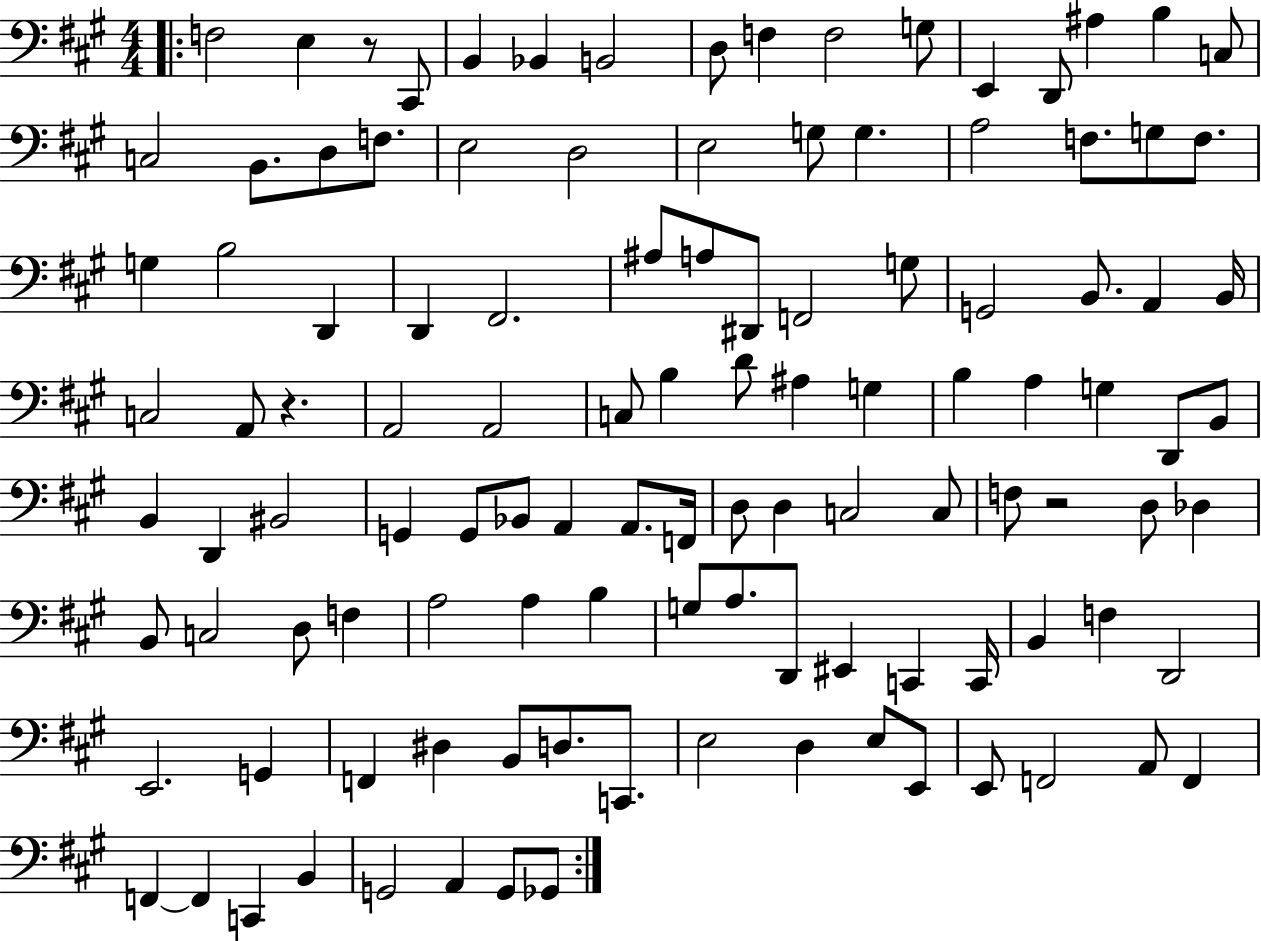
{
  \clef bass
  \numericTimeSignature
  \time 4/4
  \key a \major
  \repeat volta 2 { \bar ".|:" f2 e4 r8 cis,8 | b,4 bes,4 b,2 | d8 f4 f2 g8 | e,4 d,8 ais4 b4 c8 | \break c2 b,8. d8 f8. | e2 d2 | e2 g8 g4. | a2 f8. g8 f8. | \break g4 b2 d,4 | d,4 fis,2. | ais8 a8 dis,8 f,2 g8 | g,2 b,8. a,4 b,16 | \break c2 a,8 r4. | a,2 a,2 | c8 b4 d'8 ais4 g4 | b4 a4 g4 d,8 b,8 | \break b,4 d,4 bis,2 | g,4 g,8 bes,8 a,4 a,8. f,16 | d8 d4 c2 c8 | f8 r2 d8 des4 | \break b,8 c2 d8 f4 | a2 a4 b4 | g8 a8. d,8 eis,4 c,4 c,16 | b,4 f4 d,2 | \break e,2. g,4 | f,4 dis4 b,8 d8. c,8. | e2 d4 e8 e,8 | e,8 f,2 a,8 f,4 | \break f,4~ f,4 c,4 b,4 | g,2 a,4 g,8 ges,8 | }
}